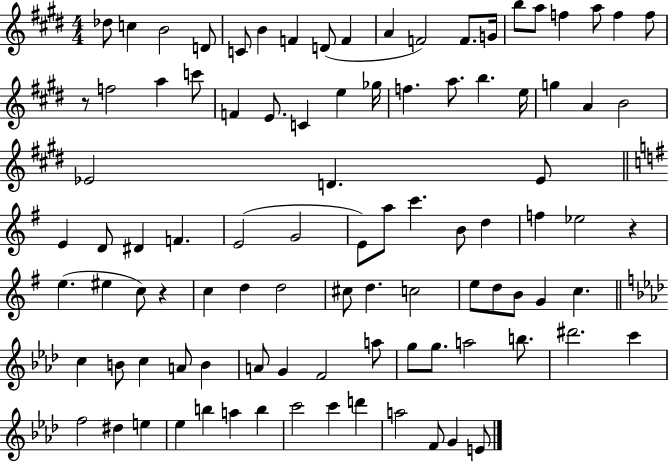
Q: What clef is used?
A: treble